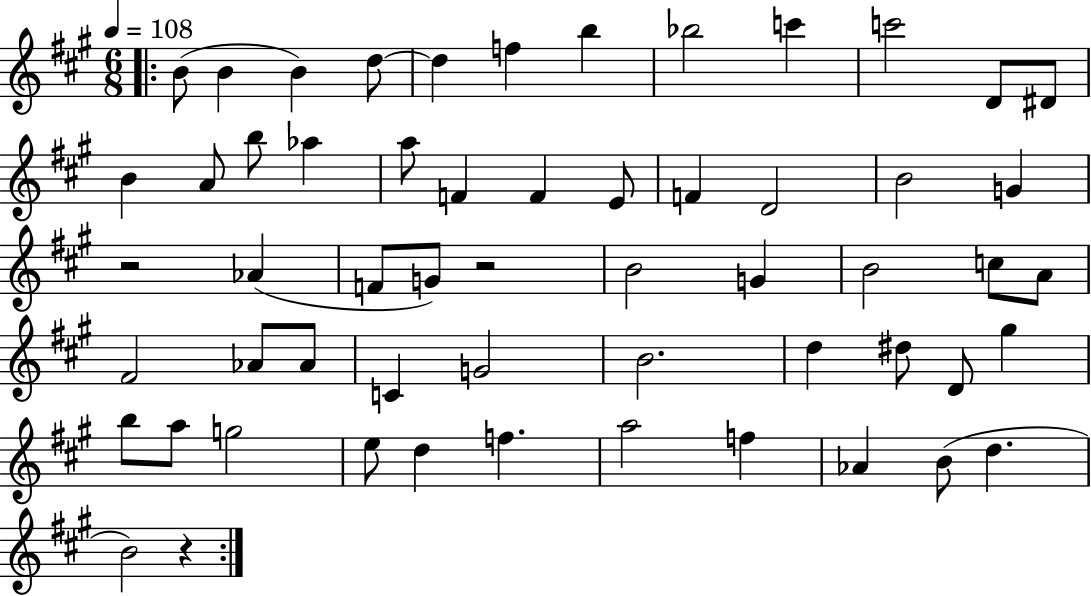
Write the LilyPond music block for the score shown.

{
  \clef treble
  \numericTimeSignature
  \time 6/8
  \key a \major
  \tempo 4 = 108
  \repeat volta 2 { \bar ".|:" b'8( b'4 b'4) d''8~ | d''4 f''4 b''4 | bes''2 c'''4 | c'''2 d'8 dis'8 | \break b'4 a'8 b''8 aes''4 | a''8 f'4 f'4 e'8 | f'4 d'2 | b'2 g'4 | \break r2 aes'4( | f'8 g'8) r2 | b'2 g'4 | b'2 c''8 a'8 | \break fis'2 aes'8 aes'8 | c'4 g'2 | b'2. | d''4 dis''8 d'8 gis''4 | \break b''8 a''8 g''2 | e''8 d''4 f''4. | a''2 f''4 | aes'4 b'8( d''4. | \break b'2) r4 | }
}